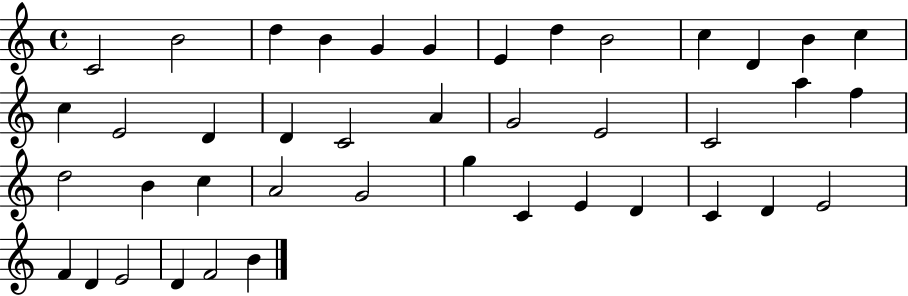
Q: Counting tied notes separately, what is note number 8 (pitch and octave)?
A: D5